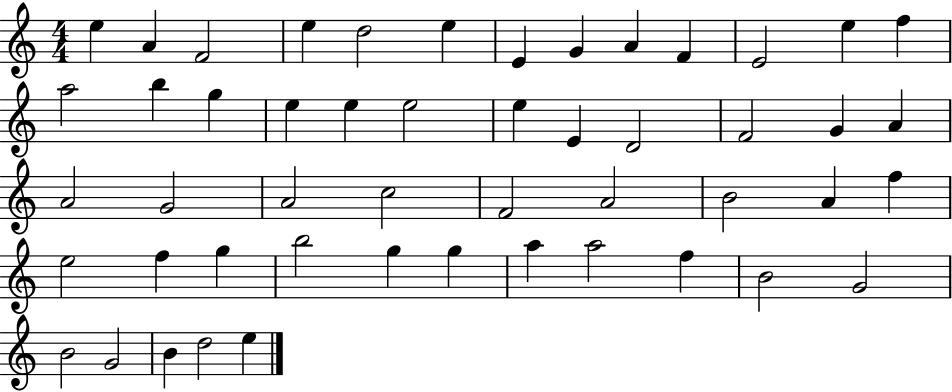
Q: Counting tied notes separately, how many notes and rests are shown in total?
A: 50